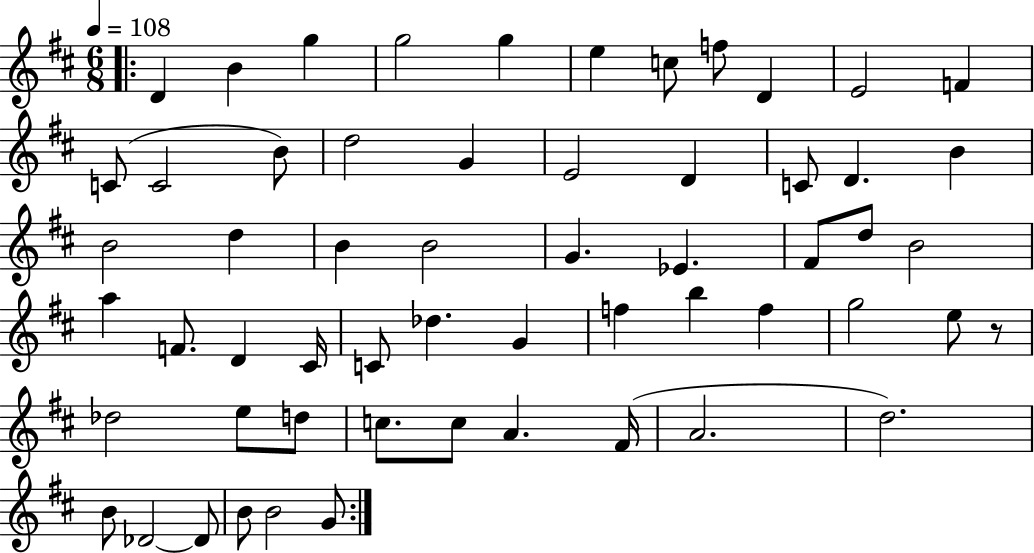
X:1
T:
M:6/8
L:1/8
Q:1/4=108
K:D
|: D2 B2 g2 | g4 g2 | e2 =c =f D2 | E4 =F2 |
(=C =C4 B) | d4 G2 | E4 D2 | =C D3 B2 |
B4 d2 | B2 B4 | G3 _E3 | F d B4 |
a2 =F3/2 D2 C/2 | =C _d3 G2 | =f2 b2 =f2 | g4 e z |
_d4 e =d | =c3/2 =c A3 (F/2 | A6 | d6) |
B _D4- _D | B B4 G :|